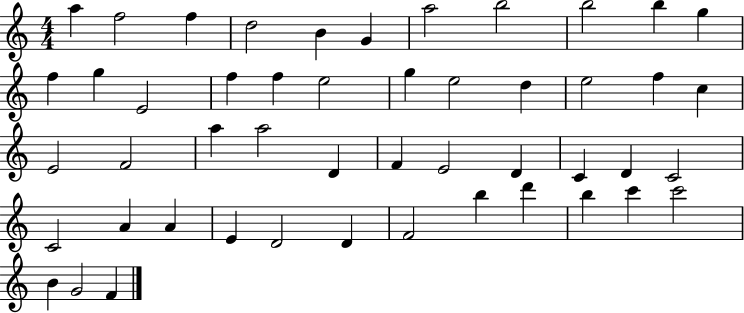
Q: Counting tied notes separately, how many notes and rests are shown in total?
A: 49